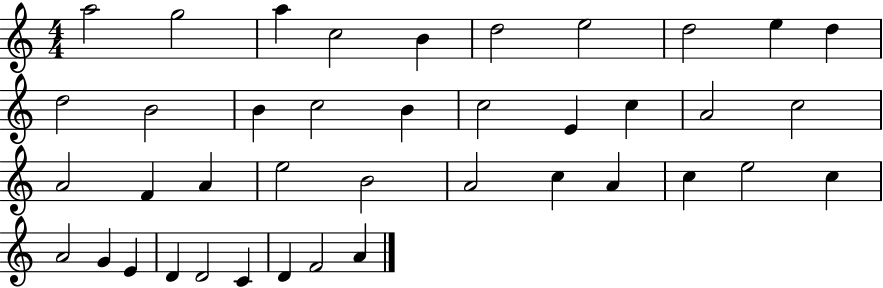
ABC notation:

X:1
T:
M:4/4
L:1/8
K:C
a4 g4 | a2 c4 B2 | d4 e4 | d4 e2 d2 |
d4 B4 | B2 c4 B2 | c4 E2 c2 | A4 c4 |
A4 F2 A2 | e4 B4 | A4 c2 A2 | c2 e4 c2 |
A4 G2 E2 | D2 D4 C2 | D2 F4 A2 |]